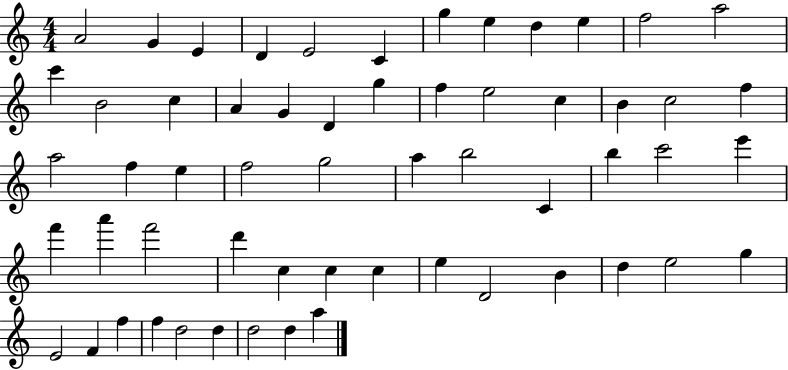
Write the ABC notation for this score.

X:1
T:
M:4/4
L:1/8
K:C
A4 G2 E2 | D2 E4 C2 | g2 e2 d2 e2 | f4 a4 |
c'2 B4 c2 | A2 G2 D2 g2 | f2 e4 c2 | B2 c4 f2 |
a4 f2 e2 | f4 g4 | a2 b4 C2 | b2 c'4 e'2 |
f'2 a'2 f'4 | d'2 c2 c2 c2 | e2 D4 B2 | d2 e4 g2 |
E4 F2 f2 | f2 d4 d2 | d4 d2 a2 |]